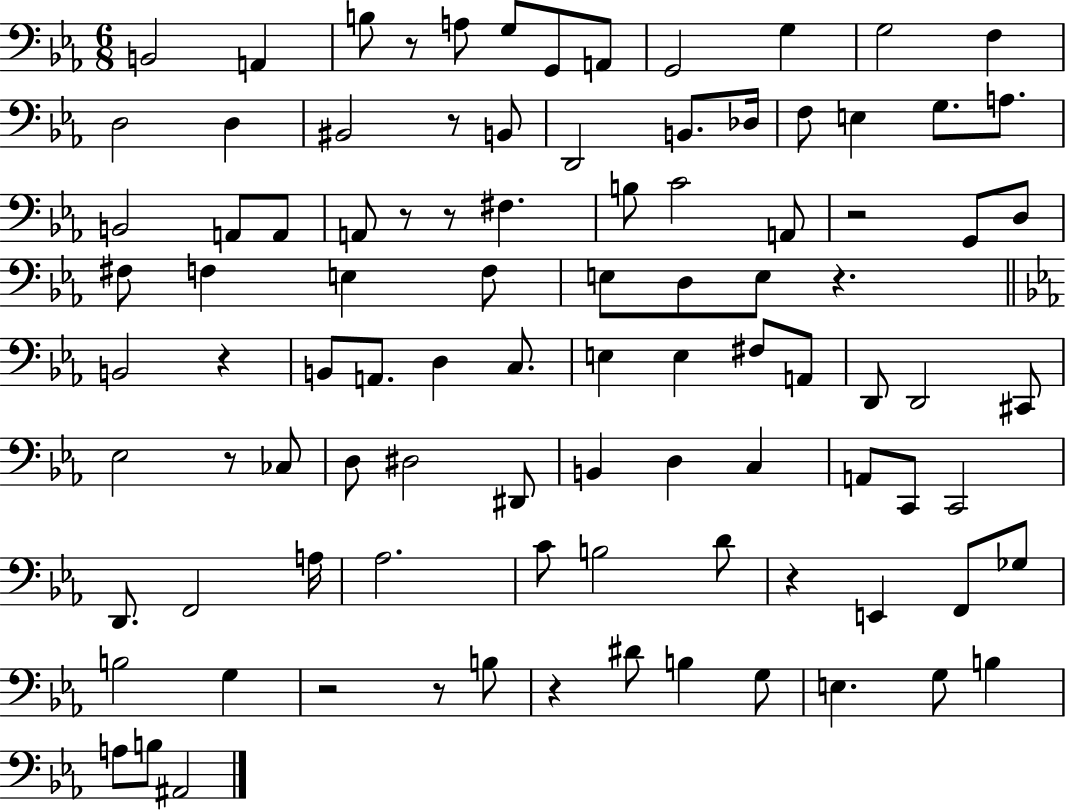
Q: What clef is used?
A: bass